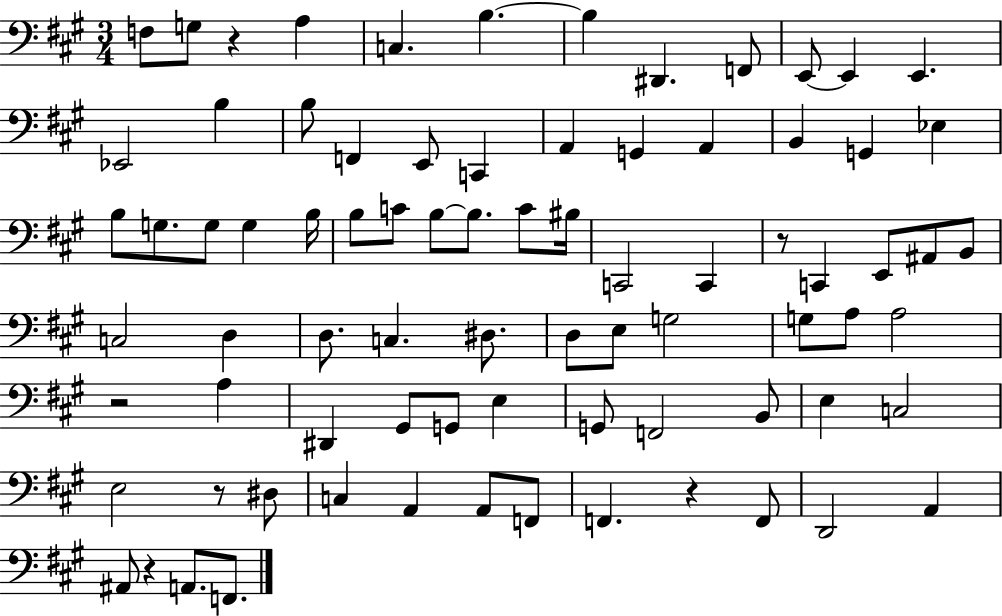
{
  \clef bass
  \numericTimeSignature
  \time 3/4
  \key a \major
  f8 g8 r4 a4 | c4. b4.~ | b4 dis,4. f,8 | e,8~ e,4 e,4. | \break ees,2 b4 | b8 f,4 e,8 c,4 | a,4 g,4 a,4 | b,4 g,4 ees4 | \break b8 g8. g8 g4 b16 | b8 c'8 b8~ b8. c'8 bis16 | c,2 c,4 | r8 c,4 e,8 ais,8 b,8 | \break c2 d4 | d8. c4. dis8. | d8 e8 g2 | g8 a8 a2 | \break r2 a4 | dis,4 gis,8 g,8 e4 | g,8 f,2 b,8 | e4 c2 | \break e2 r8 dis8 | c4 a,4 a,8 f,8 | f,4. r4 f,8 | d,2 a,4 | \break ais,8 r4 a,8. f,8. | \bar "|."
}